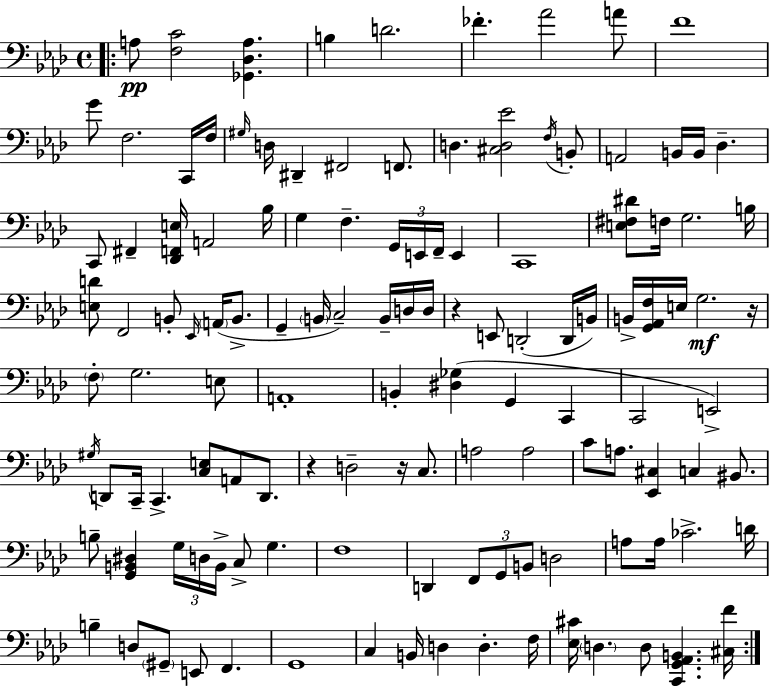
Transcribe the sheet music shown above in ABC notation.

X:1
T:
M:C
L:1/8
K:Ab clef=bass
|: !pp!=A, [F,C]4 [_G,,D,=A,]3 | =B,2 =D6 | ._F3 A4 =A | F8 |
G F,6 C,,/2 F,/2 | {^G,/2} =D,/2 !tenuto!^D,,2 ^F,,4 =F,,3/2 | =D,3 [^C,=D,E]4 {/F,/2} .=B,, | =A,,4 =B,,/2 =B,,/2 !tenuto!D,3 |
C,, !tenuto!^F,,2 [D,,=F,,=E,]/2 =A,,4 B,/2 | G,2 !tenuto!F,3 (3G,,/2 =E,,/2 !tenuto!F,,/2 =E,,2 | C,,8 | [=E,^F,^D] =F,/2 G,6 =B,/2 |
[=E,=D] F,,4 .=B,, {_E,,/2} (=A,,/2 !accent!=B,,3/2 | !tenuto!G,,2 =B,,/2 !tenuto!C,4) !tenuto!=B,,/2 =D,/2 =D,/2 | z2 =E,, (.=D,,4 =D,,/2 =B,,/2) | !accent!=B,,/2 [G,,A,,F,]/2 =E,/2 !mf!G,6 z/2 |
.F, G,6 =E, | .=A,,8 | .=B,,2 ([^D,_G,]2 =G,,2 C,,2 | C,,4 !accent!=E,,4) |
{/^G,/2} =D,, !tenuto!C,,/2 !accent!C,,3 [C,=E,] =A,, =D,,3/2 | z2 !tenuto!=D,4 z/2 C,3/2 | =A,4 =A,4 | C =A,3/2 [E,,^C,]2 =C,2 ^B,,3/2 |
!tenuto!=B, [G,,=B,,^D,]2 (3G,/2 =D,/2 !accent!=B,,/2 !accent!C, G,3 | F,8 | =D,,2 (3F,, G,, =B,, =D,4 | =A, =A,/2 !accent!_C6 =D/2 |
!tenuto!=B,2 =D, !tenuto!^G,, =E,, F,,3 | G,,8 | C,2 =B,,/2 =D,2 .=D,3 F,/2 | [E,^C]/2 =D,3 =D, [=C,,G,,A,,=B,,]3 [^C,F]/2 :|